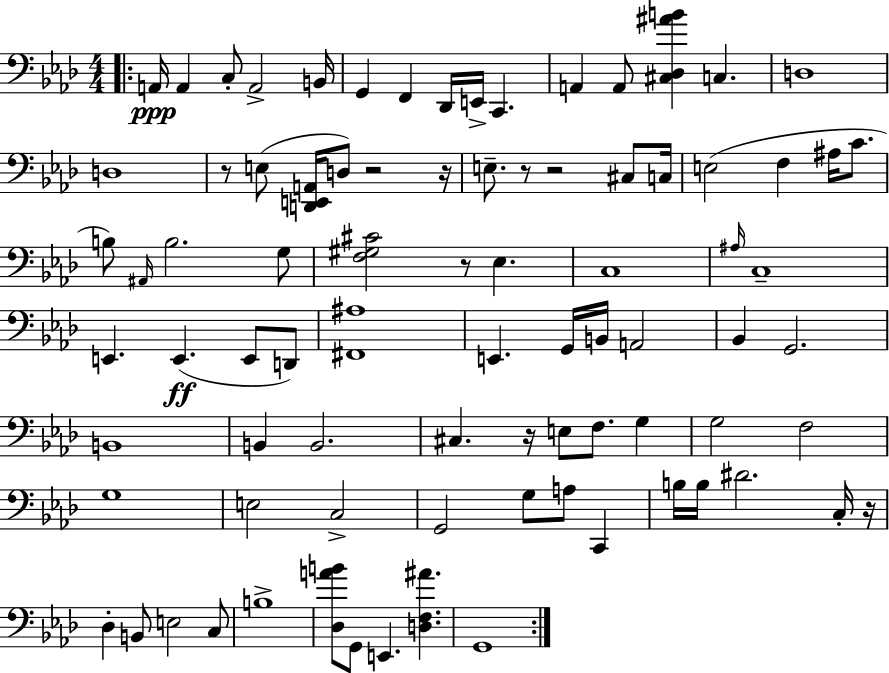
{
  \clef bass
  \numericTimeSignature
  \time 4/4
  \key aes \major
  \repeat volta 2 { \bar ".|:" a,16\ppp a,4 c8-. a,2-> b,16 | g,4 f,4 des,16 e,16-> c,4. | a,4 a,8 <cis des ais' b'>4 c4. | d1 | \break d1 | r8 e8( <d, e, a,>16 d8) r2 r16 | e8.-- r8 r2 cis8 c16 | e2( f4 ais16 c'8. | \break b8) \grace { ais,16 } b2. g8 | <f gis cis'>2 r8 ees4. | c1 | \grace { ais16 } c1-- | \break e,4. e,4.(\ff e,8 d,8) | <fis, ais>1 | e,4. g,16 b,16 a,2 | bes,4 g,2. | \break b,1 | b,4 b,2. | cis4. r16 e8 f8. g4 | g2 f2 | \break g1 | e2 c2-> | g,2 g8 a8 c,4 | b16 b16 dis'2. c16-. r16 | \break des4-. b,8 e2 c8 | b1-> | <des a' b'>8 g,8 e,4. <d f ais'>4. | g,1 | \break }
}